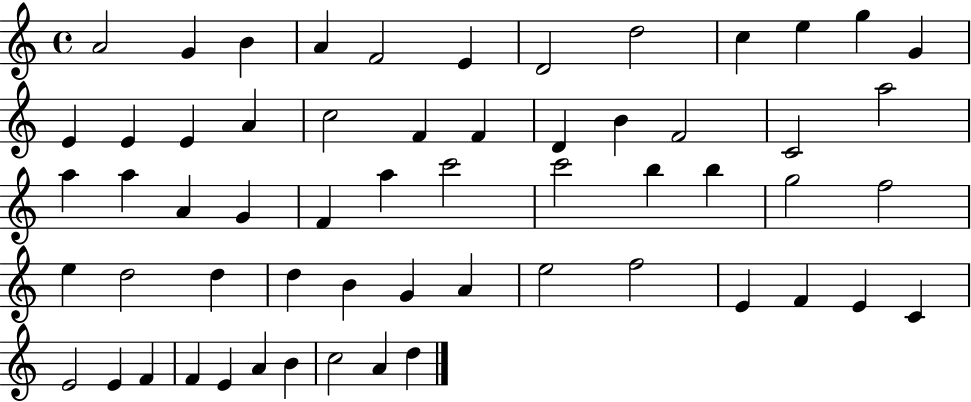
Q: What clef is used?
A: treble